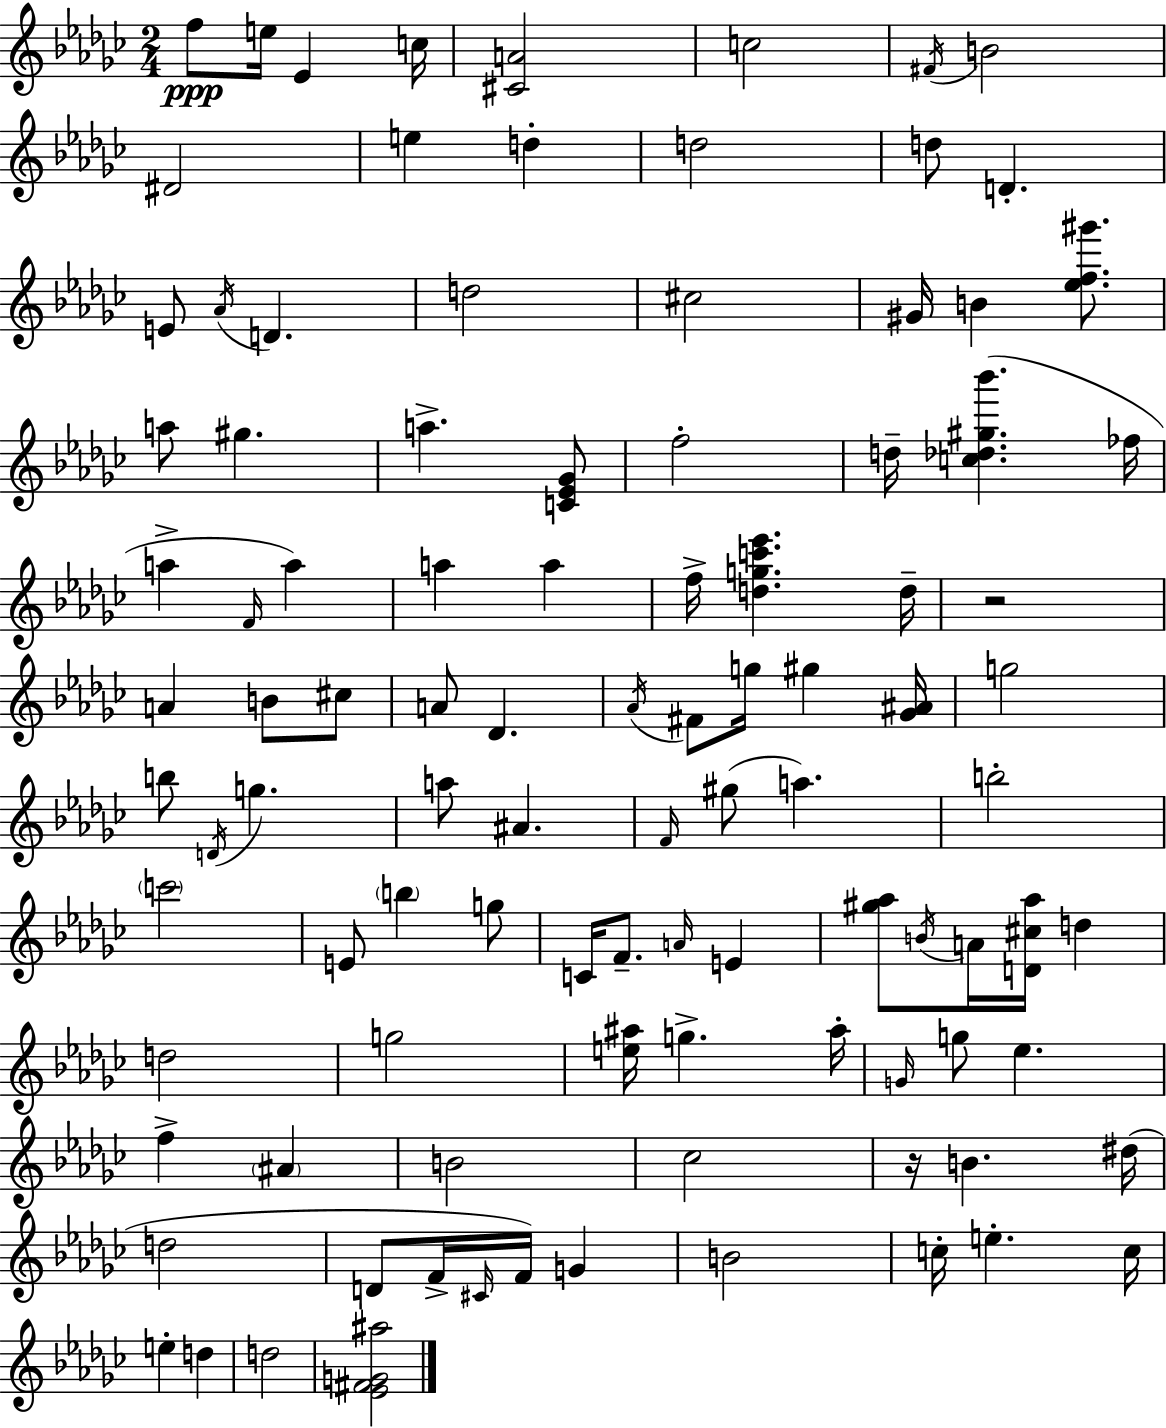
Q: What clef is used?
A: treble